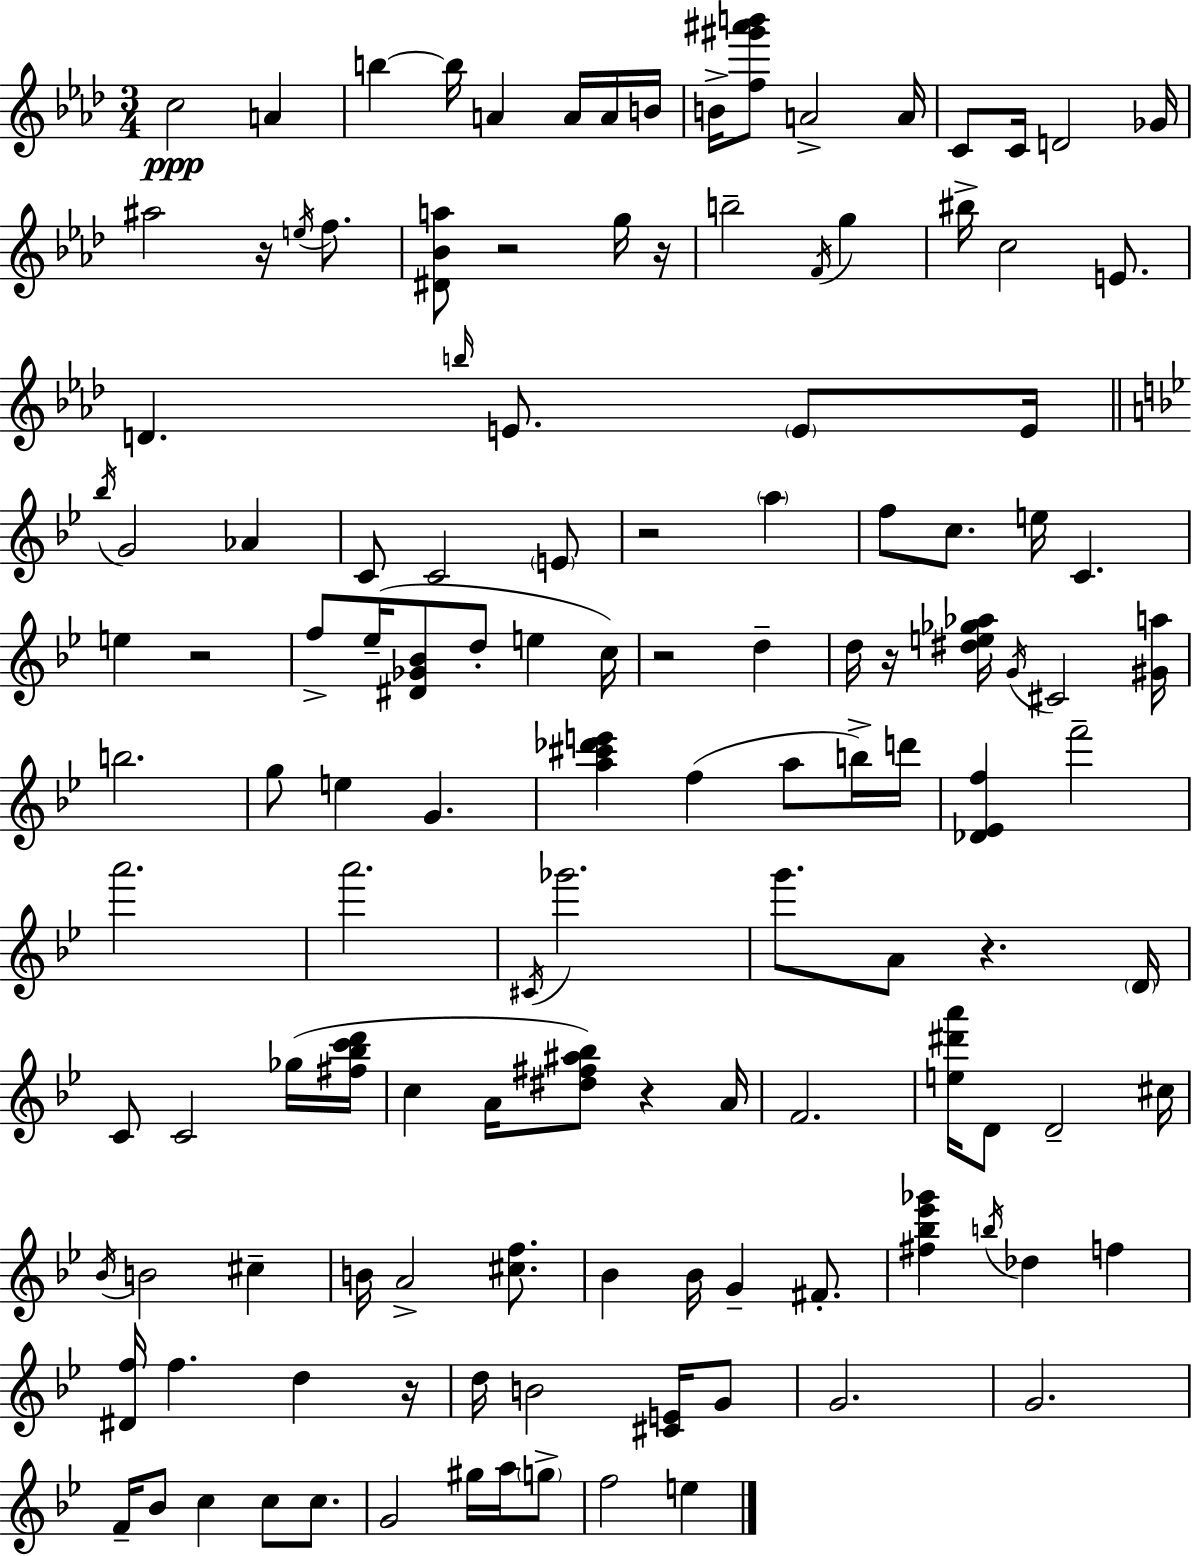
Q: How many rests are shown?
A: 10